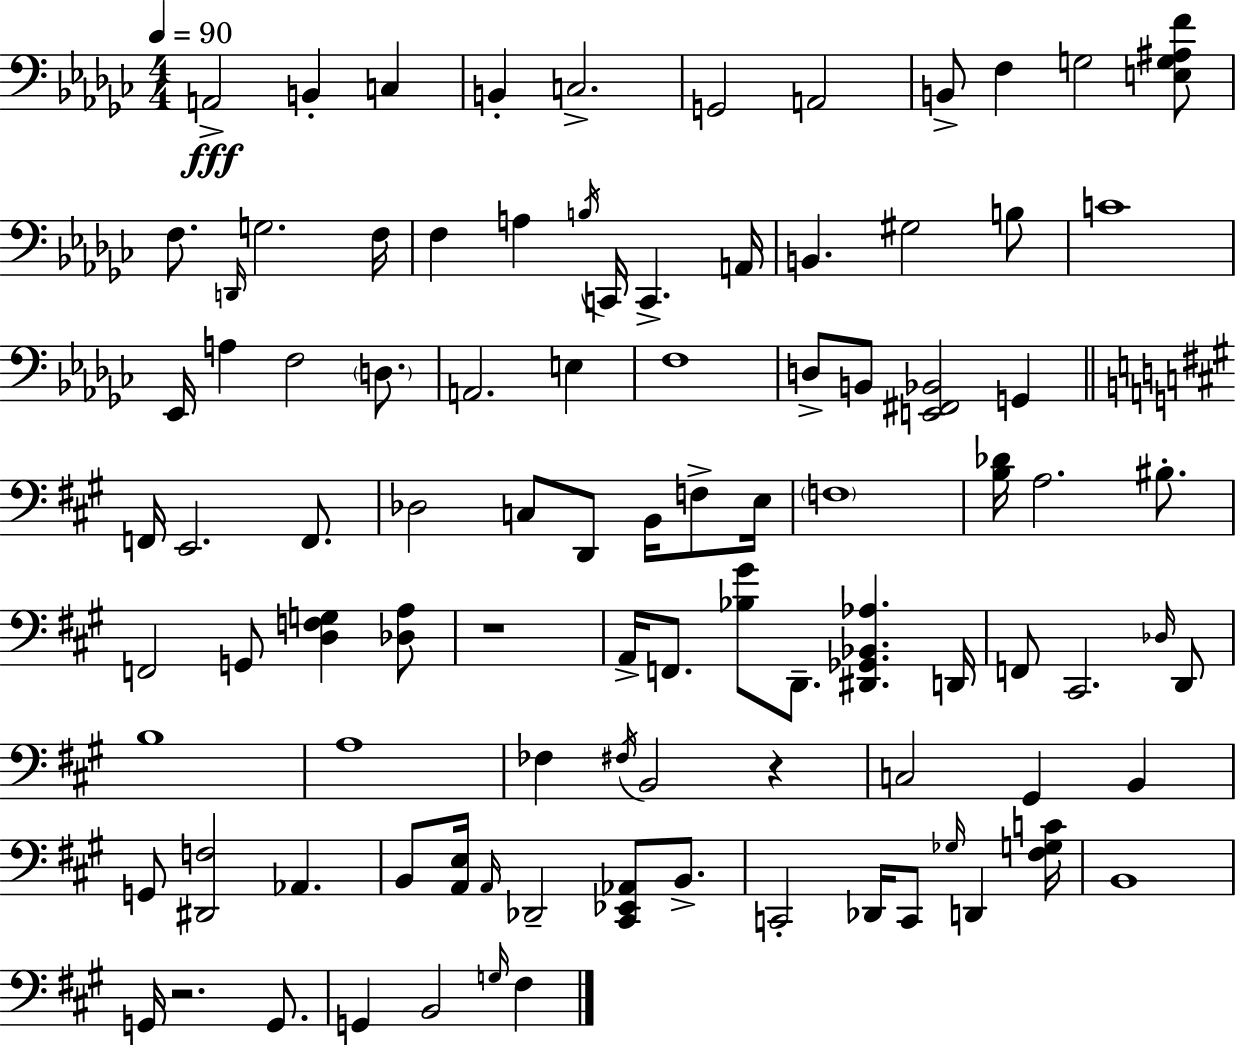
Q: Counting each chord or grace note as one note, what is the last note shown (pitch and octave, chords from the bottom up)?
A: F#3